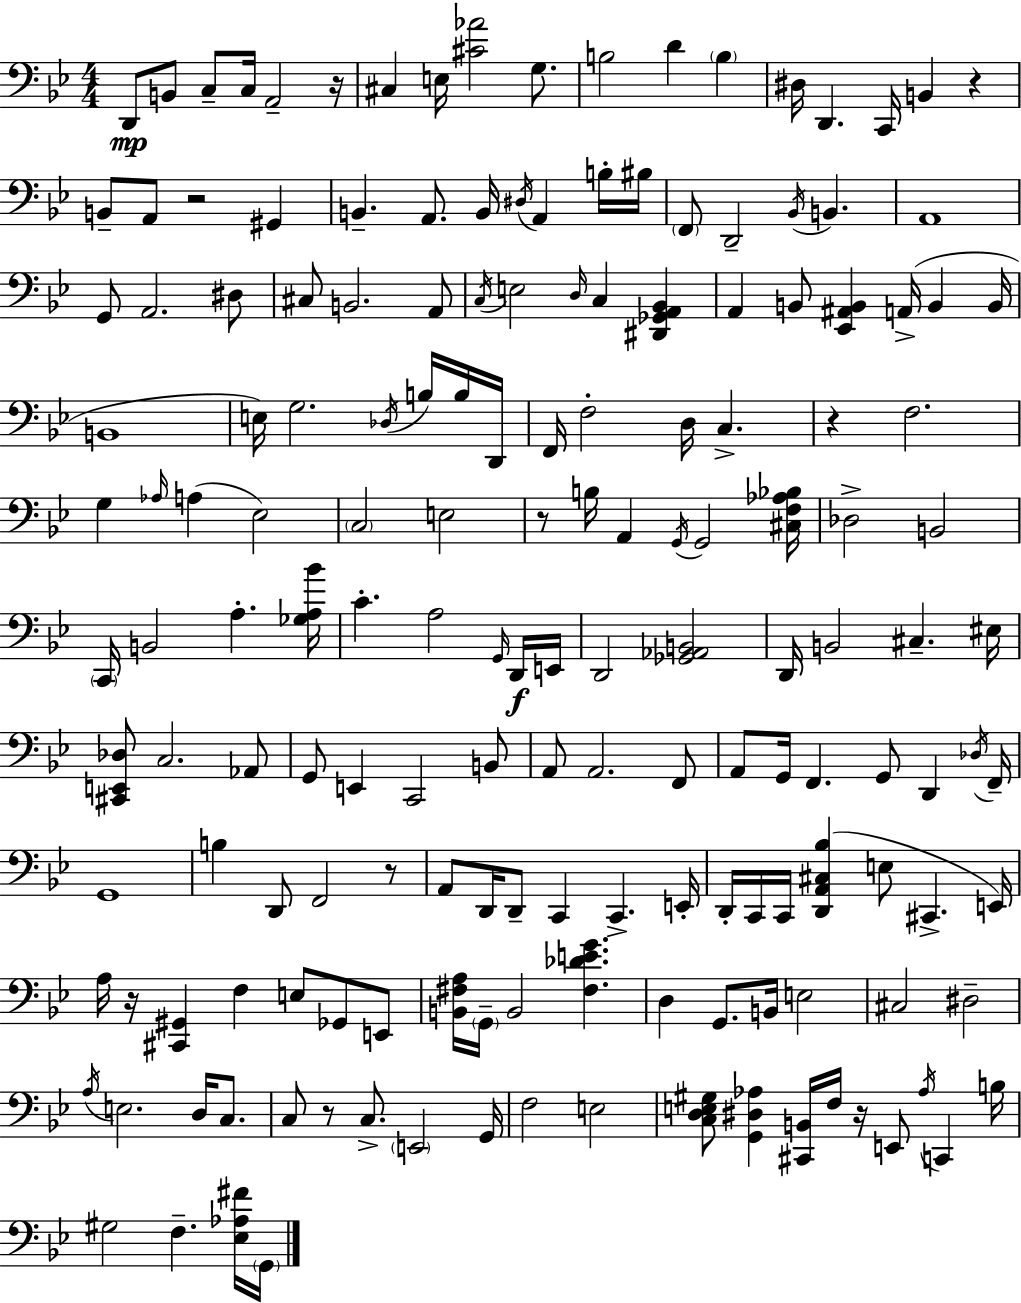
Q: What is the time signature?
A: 4/4